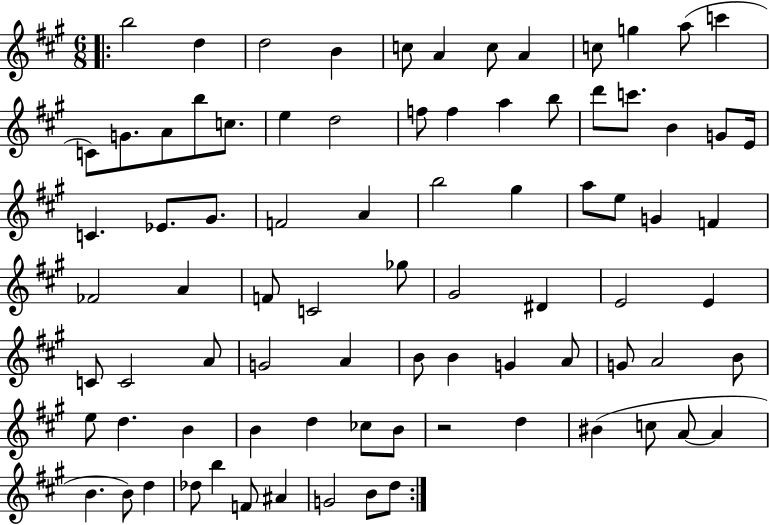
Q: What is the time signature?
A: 6/8